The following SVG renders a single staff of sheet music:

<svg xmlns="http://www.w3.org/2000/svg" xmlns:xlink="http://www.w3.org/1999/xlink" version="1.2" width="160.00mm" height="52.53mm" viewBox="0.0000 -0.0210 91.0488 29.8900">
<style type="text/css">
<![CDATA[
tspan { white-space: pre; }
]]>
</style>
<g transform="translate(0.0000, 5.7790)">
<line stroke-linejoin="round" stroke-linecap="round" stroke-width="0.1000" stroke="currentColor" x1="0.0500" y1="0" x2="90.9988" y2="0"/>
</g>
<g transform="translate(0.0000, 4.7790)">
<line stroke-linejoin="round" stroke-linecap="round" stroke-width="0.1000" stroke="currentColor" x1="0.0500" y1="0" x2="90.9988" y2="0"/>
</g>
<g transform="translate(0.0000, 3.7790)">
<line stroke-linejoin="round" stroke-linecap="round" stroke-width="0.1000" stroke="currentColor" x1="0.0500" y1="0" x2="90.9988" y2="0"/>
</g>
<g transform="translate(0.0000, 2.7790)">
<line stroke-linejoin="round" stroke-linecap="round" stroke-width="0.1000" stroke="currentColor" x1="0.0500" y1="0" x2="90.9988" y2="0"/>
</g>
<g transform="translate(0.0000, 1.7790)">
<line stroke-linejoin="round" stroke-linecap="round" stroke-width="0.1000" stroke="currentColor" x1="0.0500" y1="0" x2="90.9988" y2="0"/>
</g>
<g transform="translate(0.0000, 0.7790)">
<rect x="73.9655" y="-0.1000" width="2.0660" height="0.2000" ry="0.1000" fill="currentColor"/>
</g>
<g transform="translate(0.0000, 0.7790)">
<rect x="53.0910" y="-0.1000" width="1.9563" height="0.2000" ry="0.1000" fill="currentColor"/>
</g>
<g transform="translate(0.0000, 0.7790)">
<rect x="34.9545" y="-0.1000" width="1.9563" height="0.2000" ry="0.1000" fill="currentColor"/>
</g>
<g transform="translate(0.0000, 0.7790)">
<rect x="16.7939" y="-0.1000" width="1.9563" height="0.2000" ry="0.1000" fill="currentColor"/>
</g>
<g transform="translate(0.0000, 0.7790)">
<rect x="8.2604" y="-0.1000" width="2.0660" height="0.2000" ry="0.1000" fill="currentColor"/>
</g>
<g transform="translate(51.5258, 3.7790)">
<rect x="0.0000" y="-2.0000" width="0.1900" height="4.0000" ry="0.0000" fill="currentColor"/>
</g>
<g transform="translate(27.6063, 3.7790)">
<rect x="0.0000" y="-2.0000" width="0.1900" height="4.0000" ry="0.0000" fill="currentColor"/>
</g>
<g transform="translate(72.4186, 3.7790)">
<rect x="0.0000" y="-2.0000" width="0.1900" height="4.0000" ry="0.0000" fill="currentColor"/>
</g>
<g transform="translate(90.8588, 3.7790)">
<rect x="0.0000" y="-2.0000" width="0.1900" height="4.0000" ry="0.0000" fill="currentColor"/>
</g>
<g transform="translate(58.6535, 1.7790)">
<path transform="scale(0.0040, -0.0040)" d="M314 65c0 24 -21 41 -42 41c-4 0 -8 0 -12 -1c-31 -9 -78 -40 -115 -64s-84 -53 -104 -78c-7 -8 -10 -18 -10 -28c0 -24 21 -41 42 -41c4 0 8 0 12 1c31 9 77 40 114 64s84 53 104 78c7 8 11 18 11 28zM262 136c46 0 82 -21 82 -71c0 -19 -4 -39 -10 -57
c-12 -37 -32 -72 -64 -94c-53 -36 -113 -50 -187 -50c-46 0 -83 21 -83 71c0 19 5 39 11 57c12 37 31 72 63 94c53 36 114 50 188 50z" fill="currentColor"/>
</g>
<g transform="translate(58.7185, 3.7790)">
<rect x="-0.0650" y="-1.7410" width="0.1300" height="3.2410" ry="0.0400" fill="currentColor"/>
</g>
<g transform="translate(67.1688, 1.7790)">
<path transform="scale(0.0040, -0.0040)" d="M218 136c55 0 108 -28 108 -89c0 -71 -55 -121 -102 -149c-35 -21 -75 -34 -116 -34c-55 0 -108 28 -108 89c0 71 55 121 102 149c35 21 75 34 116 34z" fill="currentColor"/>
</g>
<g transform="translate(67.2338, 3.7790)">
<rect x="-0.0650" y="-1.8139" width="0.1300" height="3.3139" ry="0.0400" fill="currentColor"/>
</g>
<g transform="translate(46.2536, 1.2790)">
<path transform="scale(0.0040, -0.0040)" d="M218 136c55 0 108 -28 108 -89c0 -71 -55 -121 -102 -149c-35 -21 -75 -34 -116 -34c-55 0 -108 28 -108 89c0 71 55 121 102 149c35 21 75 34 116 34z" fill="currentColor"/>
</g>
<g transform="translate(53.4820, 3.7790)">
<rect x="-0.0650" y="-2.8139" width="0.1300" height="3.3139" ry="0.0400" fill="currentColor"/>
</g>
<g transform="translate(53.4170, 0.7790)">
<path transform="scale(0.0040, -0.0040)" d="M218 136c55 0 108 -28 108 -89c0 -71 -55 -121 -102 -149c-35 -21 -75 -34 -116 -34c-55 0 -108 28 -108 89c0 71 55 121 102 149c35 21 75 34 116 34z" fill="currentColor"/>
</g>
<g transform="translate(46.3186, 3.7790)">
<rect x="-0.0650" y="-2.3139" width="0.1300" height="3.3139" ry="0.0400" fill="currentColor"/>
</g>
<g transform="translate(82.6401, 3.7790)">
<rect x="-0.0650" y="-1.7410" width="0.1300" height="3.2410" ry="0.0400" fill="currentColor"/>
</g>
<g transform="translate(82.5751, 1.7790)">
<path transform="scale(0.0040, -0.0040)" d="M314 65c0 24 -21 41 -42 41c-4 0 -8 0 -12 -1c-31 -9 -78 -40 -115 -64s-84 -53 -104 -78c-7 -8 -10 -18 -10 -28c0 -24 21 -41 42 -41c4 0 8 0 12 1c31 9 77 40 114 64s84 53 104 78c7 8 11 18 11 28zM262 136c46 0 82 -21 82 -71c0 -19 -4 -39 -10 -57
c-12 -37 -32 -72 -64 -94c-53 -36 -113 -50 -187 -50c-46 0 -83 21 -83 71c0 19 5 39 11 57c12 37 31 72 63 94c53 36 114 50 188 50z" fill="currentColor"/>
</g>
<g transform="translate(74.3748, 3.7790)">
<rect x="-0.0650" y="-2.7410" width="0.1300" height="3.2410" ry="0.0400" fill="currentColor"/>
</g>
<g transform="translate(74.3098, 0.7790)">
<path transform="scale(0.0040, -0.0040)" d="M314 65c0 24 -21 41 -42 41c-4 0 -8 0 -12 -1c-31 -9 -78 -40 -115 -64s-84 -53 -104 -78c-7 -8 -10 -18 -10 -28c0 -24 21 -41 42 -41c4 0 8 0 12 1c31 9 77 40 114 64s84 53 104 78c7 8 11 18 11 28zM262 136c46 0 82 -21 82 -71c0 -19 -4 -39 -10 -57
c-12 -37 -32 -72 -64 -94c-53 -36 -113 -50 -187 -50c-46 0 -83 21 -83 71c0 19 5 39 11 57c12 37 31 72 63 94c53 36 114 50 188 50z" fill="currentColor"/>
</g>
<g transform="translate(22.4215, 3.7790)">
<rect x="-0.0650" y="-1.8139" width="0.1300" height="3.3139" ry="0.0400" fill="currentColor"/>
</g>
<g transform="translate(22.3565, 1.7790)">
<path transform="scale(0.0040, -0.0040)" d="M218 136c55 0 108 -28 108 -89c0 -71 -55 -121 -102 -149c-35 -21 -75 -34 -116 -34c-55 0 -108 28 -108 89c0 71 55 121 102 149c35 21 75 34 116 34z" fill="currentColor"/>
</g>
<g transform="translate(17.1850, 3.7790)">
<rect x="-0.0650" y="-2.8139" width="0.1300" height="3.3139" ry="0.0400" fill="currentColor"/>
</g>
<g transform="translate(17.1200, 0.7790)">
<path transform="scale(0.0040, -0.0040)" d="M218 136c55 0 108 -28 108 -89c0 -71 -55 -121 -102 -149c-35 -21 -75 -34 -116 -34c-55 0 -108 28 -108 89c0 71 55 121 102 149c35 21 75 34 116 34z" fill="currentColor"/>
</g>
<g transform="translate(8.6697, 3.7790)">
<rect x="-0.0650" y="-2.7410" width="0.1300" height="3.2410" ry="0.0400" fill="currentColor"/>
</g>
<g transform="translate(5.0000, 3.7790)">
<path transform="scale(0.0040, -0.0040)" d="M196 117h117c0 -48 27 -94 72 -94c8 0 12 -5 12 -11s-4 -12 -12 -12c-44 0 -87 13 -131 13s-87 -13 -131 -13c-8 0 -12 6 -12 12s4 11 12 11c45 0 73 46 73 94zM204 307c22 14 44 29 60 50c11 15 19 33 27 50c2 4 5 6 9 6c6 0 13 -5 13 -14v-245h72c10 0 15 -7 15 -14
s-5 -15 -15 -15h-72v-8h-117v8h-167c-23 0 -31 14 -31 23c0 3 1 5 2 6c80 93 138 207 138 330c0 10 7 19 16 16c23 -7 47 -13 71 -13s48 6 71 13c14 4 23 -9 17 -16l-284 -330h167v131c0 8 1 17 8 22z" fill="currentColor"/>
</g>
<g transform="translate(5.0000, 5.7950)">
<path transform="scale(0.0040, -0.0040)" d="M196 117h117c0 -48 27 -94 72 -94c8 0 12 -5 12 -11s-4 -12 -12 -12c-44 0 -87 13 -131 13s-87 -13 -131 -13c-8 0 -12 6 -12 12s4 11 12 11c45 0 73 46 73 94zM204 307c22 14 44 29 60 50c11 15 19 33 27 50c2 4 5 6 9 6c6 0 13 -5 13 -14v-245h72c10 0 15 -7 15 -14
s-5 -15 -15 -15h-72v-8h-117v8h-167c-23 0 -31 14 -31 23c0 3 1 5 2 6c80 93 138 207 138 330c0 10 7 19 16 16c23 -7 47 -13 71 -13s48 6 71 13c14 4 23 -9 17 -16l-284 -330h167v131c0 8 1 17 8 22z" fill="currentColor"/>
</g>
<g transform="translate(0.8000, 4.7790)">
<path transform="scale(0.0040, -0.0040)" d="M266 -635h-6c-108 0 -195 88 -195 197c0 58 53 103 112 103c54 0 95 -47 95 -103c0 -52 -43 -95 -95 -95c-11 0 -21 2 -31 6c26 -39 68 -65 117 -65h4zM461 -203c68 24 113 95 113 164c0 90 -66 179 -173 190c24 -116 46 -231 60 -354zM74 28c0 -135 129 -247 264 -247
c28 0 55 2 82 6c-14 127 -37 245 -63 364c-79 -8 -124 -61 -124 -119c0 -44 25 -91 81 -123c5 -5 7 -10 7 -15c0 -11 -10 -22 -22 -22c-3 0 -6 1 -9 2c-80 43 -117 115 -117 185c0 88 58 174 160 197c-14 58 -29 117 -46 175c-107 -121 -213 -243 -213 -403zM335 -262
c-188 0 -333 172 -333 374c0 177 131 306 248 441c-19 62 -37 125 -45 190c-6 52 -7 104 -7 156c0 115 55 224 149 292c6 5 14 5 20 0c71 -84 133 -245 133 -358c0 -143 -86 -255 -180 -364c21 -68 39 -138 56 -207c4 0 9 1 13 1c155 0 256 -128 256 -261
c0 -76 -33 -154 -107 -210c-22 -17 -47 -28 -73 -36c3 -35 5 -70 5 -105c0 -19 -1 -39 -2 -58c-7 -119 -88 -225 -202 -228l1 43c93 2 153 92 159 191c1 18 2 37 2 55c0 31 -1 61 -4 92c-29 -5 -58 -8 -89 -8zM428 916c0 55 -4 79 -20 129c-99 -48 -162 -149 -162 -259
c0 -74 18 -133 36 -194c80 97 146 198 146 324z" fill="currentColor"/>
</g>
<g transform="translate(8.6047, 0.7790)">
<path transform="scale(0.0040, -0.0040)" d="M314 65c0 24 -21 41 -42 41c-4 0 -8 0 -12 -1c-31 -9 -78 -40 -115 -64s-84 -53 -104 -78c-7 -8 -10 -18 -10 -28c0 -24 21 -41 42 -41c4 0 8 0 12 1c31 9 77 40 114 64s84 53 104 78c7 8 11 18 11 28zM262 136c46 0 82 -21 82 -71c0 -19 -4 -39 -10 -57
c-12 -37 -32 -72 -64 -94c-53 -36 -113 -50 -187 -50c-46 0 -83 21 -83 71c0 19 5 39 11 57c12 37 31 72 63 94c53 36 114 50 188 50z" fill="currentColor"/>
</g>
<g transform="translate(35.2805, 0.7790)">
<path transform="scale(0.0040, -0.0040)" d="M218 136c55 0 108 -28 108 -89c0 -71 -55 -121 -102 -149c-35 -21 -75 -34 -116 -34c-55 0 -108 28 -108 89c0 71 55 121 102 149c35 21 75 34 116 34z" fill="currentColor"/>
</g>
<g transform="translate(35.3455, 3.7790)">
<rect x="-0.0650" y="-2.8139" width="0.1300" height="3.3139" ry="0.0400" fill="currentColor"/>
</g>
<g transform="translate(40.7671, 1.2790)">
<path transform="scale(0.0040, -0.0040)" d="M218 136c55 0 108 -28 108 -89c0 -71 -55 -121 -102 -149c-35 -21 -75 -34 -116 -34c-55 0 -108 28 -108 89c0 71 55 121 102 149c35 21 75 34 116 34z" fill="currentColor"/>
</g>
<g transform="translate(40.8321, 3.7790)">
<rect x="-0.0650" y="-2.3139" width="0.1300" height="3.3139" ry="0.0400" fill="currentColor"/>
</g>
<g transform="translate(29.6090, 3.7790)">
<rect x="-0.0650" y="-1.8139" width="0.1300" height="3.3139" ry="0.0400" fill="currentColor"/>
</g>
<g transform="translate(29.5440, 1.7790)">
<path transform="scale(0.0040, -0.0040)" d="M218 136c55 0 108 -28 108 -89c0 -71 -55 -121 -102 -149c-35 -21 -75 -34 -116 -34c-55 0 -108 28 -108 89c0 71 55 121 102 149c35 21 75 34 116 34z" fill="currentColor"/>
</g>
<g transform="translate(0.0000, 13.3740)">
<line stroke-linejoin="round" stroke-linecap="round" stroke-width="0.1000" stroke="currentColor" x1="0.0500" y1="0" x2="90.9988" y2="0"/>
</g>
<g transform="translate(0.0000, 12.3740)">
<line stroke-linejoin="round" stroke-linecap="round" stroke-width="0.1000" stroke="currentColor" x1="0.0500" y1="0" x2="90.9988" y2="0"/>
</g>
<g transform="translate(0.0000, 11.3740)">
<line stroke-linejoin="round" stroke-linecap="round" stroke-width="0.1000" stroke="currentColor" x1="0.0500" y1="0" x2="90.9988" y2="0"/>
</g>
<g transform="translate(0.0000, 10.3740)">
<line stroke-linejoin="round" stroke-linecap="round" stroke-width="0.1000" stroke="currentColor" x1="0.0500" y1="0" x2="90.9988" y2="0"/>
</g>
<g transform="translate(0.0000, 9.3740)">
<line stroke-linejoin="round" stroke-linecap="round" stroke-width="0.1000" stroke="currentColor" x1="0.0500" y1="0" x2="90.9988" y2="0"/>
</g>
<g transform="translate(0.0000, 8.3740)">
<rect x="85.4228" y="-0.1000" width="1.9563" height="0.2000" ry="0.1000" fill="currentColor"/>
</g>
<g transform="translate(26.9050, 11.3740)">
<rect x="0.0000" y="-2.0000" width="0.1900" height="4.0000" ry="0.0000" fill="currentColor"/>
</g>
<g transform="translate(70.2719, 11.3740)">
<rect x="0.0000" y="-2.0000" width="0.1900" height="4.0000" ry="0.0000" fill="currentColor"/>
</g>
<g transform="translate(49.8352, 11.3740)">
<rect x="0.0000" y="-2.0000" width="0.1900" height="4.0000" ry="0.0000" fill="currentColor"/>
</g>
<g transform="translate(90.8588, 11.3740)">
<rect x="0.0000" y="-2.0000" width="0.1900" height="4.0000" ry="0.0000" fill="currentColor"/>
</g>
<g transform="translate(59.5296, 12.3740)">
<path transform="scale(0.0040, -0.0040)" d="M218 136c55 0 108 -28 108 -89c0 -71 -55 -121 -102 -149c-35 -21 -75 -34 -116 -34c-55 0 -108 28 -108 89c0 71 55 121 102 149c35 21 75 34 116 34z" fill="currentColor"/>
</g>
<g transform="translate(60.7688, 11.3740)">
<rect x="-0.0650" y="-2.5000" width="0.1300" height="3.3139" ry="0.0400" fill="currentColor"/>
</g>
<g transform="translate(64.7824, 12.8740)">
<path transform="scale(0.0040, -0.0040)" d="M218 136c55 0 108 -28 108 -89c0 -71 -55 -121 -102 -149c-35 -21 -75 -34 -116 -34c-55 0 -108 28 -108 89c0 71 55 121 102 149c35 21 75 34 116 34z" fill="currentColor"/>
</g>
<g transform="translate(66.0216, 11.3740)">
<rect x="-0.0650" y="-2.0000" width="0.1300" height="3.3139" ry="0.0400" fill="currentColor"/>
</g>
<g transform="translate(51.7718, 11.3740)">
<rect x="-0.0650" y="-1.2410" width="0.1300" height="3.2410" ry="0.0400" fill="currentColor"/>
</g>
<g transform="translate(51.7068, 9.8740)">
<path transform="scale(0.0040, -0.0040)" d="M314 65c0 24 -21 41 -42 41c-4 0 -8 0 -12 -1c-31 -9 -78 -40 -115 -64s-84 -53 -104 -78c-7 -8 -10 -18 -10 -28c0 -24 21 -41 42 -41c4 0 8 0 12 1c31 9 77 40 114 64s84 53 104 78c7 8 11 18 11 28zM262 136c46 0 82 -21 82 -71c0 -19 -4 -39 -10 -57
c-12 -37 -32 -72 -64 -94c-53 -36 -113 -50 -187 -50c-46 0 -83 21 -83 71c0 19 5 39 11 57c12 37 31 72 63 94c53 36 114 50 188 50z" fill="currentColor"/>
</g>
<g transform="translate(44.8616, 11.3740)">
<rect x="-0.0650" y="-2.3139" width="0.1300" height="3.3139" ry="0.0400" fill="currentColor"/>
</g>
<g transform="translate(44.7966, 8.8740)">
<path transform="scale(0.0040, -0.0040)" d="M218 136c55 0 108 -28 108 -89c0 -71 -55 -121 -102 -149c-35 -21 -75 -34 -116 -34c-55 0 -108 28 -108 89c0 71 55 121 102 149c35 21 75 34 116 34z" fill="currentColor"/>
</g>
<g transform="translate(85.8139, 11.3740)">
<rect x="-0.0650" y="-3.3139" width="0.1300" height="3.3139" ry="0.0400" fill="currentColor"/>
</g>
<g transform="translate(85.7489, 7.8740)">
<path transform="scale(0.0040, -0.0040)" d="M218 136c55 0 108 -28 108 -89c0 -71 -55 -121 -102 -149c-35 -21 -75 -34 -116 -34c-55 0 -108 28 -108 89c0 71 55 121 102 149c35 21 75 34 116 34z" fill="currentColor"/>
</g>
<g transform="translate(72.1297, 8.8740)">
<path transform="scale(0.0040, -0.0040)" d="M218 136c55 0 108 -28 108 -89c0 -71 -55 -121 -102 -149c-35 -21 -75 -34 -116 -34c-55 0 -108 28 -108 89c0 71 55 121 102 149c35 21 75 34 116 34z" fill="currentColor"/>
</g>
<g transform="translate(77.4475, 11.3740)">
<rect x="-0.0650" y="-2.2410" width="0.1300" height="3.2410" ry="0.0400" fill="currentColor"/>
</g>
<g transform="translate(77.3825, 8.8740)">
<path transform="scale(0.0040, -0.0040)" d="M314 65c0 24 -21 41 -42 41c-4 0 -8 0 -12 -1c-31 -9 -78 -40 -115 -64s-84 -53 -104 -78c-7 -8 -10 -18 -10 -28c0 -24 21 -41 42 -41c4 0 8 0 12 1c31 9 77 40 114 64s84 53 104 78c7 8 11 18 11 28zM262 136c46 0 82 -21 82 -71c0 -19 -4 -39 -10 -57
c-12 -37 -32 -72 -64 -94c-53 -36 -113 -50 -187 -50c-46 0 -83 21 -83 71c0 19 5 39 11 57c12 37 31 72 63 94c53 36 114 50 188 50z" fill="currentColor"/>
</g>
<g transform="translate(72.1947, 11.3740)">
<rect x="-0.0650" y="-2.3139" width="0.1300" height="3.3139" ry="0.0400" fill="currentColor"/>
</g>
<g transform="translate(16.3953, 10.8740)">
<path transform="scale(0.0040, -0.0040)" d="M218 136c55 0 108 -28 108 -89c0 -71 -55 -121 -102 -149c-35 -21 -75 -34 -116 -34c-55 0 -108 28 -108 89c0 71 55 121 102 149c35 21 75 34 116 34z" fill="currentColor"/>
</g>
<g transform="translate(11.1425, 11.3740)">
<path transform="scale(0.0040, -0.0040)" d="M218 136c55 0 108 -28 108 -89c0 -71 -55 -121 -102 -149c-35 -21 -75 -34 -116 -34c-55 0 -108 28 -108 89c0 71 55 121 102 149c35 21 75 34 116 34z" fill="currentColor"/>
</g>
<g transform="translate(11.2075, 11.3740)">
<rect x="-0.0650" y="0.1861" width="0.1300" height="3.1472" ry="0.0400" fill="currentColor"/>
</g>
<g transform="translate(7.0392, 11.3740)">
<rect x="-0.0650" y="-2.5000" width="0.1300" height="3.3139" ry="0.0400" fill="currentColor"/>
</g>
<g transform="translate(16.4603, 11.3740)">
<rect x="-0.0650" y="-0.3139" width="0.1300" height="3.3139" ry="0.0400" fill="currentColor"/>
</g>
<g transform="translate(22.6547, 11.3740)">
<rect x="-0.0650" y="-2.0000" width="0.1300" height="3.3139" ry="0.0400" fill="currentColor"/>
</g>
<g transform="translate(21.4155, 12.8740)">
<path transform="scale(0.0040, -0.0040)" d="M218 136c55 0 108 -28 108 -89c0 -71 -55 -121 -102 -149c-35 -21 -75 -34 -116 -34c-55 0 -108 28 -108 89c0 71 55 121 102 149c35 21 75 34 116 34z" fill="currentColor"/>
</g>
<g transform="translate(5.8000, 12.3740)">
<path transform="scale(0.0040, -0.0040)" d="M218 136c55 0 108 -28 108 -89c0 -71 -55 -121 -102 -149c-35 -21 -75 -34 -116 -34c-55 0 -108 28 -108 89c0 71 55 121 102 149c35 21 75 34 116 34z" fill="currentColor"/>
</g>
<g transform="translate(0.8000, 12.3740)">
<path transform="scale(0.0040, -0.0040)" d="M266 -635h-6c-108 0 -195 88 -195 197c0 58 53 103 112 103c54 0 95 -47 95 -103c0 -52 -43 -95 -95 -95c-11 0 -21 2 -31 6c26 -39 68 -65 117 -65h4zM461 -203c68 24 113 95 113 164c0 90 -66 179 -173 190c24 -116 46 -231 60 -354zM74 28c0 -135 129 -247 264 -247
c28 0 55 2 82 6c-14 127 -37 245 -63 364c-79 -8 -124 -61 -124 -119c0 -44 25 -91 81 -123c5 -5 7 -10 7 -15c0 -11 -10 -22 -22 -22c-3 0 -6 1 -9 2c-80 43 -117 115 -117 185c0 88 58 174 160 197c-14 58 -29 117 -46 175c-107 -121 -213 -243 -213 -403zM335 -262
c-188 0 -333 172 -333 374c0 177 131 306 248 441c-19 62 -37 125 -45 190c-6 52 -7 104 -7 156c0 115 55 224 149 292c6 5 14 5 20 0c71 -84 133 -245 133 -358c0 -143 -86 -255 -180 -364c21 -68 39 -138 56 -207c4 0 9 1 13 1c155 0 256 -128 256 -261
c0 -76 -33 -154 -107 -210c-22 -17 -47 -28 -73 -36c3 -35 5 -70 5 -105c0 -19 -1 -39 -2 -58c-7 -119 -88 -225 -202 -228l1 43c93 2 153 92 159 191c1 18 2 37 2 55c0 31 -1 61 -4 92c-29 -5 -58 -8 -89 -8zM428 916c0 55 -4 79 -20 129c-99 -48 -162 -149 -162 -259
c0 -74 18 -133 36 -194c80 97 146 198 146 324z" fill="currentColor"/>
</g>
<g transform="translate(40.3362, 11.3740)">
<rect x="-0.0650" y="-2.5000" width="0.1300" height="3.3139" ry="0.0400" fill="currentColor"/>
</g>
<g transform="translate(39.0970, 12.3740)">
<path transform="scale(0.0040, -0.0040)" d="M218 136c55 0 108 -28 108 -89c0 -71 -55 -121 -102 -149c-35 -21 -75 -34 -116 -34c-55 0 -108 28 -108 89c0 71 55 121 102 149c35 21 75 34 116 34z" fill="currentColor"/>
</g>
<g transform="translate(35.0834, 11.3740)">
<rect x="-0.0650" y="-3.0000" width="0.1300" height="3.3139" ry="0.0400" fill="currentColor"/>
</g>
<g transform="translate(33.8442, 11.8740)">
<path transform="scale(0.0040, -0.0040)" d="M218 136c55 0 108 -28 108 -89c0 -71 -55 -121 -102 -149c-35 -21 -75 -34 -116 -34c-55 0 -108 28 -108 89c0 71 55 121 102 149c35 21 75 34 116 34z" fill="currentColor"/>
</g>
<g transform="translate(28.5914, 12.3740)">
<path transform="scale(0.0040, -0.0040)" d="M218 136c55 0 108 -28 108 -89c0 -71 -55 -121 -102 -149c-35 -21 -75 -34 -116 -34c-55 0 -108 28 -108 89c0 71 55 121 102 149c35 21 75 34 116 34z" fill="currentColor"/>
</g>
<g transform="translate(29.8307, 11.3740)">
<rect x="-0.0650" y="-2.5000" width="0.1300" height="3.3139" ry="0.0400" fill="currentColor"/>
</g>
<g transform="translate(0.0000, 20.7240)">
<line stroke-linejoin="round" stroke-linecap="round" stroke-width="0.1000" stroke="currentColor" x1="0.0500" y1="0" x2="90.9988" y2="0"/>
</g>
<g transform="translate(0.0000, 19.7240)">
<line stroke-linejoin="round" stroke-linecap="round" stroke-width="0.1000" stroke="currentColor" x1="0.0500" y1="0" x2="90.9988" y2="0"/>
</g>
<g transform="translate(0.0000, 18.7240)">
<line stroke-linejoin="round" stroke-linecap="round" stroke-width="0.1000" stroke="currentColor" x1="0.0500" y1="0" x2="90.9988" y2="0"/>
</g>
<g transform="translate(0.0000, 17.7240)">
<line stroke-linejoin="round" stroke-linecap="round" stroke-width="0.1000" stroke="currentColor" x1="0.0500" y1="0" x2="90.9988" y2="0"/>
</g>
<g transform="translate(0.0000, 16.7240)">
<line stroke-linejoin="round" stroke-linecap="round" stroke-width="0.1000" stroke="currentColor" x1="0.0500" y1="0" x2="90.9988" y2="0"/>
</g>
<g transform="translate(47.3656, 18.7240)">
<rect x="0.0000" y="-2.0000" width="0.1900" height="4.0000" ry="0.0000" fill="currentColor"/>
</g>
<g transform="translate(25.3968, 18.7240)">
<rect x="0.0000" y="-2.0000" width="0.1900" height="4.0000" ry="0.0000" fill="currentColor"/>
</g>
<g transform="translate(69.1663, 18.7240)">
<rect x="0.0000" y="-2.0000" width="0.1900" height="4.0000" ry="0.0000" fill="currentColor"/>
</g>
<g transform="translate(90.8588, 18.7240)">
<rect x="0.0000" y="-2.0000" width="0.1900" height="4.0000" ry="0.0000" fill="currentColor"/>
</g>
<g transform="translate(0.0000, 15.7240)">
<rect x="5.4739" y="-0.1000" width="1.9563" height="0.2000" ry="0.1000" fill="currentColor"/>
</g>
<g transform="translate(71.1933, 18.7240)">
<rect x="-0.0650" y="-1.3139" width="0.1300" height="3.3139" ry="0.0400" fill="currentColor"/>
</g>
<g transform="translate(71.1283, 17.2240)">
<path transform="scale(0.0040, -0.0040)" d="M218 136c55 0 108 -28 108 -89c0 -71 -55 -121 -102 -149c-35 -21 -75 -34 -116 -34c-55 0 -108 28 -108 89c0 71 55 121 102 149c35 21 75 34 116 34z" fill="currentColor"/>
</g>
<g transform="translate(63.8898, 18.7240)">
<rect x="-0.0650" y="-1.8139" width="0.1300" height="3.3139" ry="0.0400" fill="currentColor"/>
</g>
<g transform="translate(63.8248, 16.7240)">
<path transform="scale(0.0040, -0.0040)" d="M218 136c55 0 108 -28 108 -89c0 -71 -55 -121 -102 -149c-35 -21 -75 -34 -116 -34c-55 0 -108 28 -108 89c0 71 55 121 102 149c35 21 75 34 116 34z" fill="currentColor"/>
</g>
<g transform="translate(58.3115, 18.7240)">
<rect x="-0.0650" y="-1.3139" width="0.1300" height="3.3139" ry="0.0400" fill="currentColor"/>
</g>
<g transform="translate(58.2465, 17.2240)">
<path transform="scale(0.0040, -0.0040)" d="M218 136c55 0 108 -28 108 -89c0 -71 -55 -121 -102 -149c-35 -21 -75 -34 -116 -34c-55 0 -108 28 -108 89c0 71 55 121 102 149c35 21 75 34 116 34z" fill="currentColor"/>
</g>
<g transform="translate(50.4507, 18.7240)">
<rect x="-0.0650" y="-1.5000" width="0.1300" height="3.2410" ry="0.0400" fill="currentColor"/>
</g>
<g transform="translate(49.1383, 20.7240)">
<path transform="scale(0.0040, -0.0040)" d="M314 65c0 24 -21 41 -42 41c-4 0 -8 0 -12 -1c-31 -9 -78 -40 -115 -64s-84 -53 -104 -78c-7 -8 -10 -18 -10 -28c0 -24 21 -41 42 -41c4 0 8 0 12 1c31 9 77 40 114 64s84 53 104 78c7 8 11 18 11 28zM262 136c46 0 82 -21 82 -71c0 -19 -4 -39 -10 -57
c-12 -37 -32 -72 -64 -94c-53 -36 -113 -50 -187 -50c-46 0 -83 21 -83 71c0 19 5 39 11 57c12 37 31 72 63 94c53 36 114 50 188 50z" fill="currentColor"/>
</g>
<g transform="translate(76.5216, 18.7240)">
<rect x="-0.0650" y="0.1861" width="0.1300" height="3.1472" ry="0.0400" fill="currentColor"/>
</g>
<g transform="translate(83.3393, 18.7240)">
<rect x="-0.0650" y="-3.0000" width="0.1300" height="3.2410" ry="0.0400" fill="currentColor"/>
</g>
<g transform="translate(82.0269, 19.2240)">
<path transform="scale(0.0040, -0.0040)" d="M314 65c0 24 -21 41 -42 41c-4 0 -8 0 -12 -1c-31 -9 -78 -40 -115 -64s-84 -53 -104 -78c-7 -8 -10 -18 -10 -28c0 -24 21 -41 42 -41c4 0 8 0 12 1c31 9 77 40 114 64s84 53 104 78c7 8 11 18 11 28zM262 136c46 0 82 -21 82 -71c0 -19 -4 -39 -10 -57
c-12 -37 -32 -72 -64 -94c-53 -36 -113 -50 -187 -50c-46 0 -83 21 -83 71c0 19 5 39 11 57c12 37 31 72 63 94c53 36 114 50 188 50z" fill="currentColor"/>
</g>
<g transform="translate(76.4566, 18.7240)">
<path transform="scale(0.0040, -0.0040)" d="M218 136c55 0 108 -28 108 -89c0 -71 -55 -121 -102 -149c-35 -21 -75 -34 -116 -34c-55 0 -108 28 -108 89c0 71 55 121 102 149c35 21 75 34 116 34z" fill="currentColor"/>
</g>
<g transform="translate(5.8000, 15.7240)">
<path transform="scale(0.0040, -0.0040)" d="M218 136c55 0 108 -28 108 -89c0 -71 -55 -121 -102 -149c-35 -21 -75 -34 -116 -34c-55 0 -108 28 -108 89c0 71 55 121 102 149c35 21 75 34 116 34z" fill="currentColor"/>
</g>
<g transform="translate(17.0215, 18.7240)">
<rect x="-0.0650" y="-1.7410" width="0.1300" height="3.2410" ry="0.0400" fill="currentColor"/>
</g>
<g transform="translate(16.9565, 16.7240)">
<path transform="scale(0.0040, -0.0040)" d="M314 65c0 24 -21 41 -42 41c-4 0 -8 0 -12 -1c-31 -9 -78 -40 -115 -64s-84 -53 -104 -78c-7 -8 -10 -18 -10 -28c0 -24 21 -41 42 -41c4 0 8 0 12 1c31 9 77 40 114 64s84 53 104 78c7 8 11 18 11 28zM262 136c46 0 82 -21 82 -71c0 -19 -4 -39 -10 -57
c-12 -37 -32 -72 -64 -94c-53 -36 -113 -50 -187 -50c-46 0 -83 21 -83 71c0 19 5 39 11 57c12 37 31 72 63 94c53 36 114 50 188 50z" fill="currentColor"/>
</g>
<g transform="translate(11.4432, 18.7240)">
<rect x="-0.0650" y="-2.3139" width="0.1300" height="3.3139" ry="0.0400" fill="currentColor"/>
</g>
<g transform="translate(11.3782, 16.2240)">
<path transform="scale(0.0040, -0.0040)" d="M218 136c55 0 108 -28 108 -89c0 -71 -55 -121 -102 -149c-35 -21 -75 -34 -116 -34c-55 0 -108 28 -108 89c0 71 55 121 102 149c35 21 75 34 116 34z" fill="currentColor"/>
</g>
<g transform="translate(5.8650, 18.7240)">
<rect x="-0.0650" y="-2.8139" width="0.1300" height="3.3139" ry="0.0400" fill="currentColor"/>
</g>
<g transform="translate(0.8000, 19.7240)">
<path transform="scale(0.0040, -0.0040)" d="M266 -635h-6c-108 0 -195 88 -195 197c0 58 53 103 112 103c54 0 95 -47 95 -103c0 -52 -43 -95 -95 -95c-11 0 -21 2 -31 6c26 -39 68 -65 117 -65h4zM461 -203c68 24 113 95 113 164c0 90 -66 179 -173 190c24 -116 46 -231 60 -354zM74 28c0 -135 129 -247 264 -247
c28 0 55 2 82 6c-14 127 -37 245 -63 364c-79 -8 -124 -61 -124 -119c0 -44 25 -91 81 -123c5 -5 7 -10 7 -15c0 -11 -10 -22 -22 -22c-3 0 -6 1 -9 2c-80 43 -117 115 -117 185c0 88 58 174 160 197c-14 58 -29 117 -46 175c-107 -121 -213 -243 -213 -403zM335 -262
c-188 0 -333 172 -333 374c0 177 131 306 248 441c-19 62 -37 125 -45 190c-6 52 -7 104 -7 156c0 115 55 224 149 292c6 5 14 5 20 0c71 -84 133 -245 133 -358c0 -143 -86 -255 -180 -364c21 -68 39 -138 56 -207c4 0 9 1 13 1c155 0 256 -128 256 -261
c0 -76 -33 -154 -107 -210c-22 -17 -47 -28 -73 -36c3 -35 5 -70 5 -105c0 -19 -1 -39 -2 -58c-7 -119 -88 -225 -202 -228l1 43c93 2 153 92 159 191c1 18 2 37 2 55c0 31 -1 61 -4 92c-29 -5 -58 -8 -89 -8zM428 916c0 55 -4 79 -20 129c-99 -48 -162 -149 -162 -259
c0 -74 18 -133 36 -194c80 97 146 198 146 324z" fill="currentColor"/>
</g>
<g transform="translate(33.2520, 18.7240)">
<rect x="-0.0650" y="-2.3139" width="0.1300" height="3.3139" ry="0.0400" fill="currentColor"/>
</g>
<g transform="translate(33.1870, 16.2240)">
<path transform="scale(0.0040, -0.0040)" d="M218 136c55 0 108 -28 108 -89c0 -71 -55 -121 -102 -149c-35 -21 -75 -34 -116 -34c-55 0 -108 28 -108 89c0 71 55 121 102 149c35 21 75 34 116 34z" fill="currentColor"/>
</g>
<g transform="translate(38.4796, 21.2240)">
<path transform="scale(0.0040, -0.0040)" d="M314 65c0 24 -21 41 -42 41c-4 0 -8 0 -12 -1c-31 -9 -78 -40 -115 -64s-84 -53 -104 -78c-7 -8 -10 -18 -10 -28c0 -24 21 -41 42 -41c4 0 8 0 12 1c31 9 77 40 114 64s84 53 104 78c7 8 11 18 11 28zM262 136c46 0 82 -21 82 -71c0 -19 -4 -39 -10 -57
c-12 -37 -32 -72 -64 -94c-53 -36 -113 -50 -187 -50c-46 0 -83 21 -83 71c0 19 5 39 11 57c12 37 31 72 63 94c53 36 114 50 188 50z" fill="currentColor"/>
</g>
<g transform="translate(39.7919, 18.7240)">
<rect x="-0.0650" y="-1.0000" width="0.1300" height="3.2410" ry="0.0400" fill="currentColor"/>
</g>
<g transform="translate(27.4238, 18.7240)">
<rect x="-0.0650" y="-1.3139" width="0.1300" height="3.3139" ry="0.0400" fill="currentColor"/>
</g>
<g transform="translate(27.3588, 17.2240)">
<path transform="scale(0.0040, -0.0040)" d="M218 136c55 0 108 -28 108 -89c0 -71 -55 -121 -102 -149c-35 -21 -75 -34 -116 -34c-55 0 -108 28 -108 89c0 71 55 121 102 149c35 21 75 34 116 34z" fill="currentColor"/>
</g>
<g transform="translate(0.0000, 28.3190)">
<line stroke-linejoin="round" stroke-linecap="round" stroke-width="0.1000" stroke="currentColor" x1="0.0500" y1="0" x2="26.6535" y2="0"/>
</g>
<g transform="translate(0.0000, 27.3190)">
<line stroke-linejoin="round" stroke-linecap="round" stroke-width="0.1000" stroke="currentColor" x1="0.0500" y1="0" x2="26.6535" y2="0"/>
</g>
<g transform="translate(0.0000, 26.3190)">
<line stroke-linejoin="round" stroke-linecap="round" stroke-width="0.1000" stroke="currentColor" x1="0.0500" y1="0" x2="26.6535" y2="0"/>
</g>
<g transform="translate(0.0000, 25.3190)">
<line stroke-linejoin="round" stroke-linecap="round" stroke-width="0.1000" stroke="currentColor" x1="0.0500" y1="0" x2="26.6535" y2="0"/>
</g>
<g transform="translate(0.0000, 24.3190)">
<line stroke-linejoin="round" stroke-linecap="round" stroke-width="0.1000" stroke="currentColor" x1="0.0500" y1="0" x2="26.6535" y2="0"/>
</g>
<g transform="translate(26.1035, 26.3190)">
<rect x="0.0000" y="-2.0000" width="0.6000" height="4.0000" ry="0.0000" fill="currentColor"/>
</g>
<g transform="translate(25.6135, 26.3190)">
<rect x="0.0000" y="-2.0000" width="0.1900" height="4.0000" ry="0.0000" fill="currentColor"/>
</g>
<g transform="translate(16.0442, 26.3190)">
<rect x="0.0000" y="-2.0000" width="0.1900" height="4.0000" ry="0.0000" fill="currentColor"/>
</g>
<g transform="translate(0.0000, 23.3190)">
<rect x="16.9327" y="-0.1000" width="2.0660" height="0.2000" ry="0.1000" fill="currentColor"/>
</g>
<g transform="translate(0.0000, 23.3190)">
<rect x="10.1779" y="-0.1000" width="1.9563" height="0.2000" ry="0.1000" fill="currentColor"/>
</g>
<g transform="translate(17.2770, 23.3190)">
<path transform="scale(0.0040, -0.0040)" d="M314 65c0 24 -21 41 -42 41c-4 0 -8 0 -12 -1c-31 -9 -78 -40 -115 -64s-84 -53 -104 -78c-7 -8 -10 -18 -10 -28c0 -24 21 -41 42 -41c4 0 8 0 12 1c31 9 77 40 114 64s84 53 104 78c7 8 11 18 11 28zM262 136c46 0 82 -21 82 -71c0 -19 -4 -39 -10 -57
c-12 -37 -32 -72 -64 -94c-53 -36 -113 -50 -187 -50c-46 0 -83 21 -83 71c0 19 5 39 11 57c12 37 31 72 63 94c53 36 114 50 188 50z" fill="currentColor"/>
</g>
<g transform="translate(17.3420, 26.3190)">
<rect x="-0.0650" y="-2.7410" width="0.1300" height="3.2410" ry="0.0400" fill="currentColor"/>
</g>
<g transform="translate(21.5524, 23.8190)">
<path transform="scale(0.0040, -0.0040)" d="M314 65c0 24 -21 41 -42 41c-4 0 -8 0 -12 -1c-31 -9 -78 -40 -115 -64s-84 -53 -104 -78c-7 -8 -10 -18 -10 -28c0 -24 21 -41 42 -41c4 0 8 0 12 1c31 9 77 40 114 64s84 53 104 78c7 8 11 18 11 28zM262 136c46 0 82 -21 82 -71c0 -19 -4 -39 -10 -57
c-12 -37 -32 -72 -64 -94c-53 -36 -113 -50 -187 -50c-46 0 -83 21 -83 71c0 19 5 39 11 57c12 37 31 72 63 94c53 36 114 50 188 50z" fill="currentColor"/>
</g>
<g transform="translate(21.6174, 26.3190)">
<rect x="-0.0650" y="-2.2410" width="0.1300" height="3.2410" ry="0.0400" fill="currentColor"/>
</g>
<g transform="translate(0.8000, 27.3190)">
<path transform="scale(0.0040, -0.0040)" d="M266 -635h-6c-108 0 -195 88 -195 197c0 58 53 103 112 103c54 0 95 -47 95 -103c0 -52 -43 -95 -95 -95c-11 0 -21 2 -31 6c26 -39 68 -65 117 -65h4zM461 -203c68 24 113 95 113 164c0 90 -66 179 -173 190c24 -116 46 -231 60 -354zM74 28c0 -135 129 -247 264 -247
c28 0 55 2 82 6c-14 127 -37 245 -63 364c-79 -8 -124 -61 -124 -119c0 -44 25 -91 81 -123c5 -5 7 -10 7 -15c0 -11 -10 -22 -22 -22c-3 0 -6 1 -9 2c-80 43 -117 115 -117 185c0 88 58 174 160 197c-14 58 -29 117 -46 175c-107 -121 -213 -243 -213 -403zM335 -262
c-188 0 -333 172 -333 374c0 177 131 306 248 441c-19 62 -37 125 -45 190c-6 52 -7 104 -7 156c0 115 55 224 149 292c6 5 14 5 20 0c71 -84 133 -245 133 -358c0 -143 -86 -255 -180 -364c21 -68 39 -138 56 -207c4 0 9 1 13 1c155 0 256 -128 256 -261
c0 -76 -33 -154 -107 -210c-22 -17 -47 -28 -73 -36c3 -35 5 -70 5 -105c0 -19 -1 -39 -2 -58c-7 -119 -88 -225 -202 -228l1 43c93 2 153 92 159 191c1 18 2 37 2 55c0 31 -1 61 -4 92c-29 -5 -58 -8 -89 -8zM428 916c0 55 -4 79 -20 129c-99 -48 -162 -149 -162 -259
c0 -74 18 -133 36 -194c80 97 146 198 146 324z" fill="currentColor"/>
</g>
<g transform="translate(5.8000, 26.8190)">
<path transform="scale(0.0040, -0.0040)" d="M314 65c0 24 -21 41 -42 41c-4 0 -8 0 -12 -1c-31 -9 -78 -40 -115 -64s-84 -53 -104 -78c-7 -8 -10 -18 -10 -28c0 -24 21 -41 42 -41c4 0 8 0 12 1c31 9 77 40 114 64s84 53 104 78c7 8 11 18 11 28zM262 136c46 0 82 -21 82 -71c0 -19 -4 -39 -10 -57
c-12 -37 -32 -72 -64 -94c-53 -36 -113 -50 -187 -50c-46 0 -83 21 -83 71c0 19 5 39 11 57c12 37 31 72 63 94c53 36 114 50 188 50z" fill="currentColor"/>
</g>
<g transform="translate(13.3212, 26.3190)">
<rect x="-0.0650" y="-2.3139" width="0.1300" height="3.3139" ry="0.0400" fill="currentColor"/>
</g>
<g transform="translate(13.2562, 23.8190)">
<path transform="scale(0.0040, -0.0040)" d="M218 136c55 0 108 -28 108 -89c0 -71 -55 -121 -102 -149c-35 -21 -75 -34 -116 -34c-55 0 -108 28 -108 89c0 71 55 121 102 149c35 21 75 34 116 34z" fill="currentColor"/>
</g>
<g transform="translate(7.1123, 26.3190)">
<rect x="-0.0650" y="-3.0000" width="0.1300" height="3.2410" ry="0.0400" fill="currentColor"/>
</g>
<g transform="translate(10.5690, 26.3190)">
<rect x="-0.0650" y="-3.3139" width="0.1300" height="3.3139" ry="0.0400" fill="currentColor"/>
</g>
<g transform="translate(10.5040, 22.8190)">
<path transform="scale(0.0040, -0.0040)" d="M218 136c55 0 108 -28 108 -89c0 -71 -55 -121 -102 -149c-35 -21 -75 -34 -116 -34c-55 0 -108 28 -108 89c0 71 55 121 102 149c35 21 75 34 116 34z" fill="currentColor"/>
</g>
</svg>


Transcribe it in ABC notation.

X:1
T:
M:4/4
L:1/8
K:C
a4 a2 f2 | f2 a2 g2 g2 | a2 f4 f2 | a4 f4 |
G2 B2 c2 F2 | G2 A2 G2 g2 | e4 G2 F2 | g2 g4 b2 |
a2 g2 f4 | e2 g2 D4 | E4 e2 f2 | e2 B2 A4 |
A4 b2 g2 | a4 g4 |]